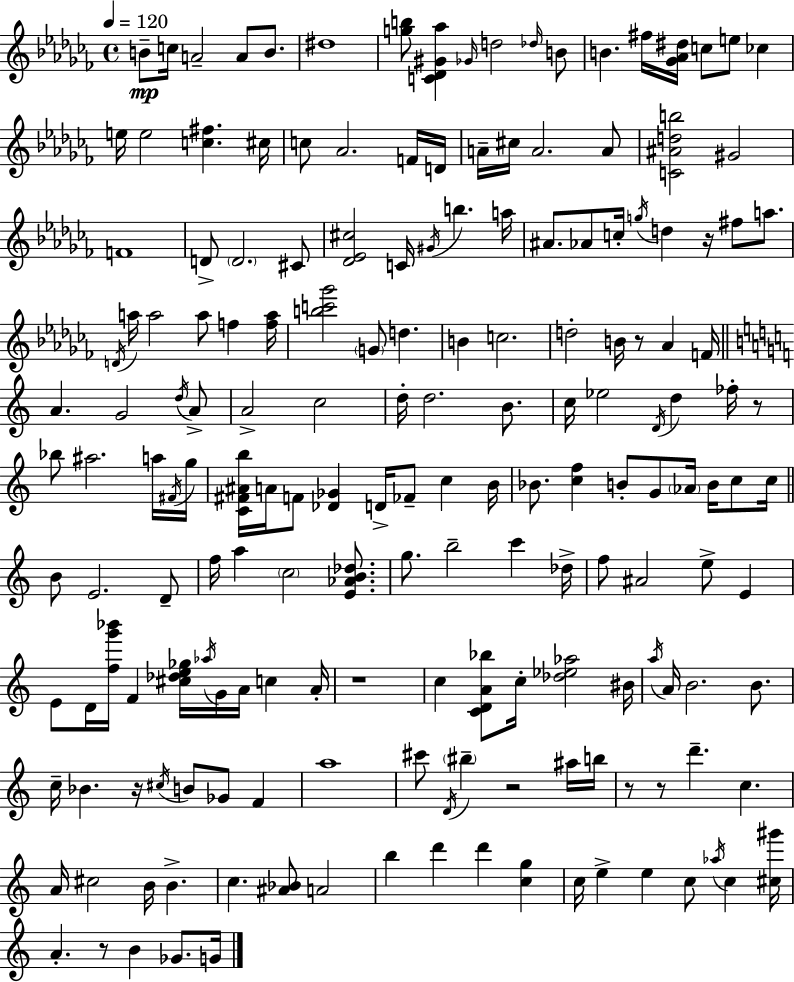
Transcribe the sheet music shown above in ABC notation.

X:1
T:
M:C
L:1/8
Q:1/4=120
K:Abm
!mp!!tenuto!=B =c/2 !tenuto!=A4 =A =B3/2 | ^d8 | [=g=b] [=CD^Ga]2 {_G/2} =d4 {_d/2} =B | =B3 ^f/2 [GA^d]/2 =c =e _c2 |
=e/2 =e4 [=c^f]3 ^c/2 | =c A6 =F/2 =D/2 | !tenuto!=A/2 ^c/2 =A6 =A | [=C^A=d=b]4 ^G4 |
=F8 | !accent!=D =D6 ^C | [DE^c]4 =C/2 {/^G/2} =b3 =a/2 | ^A3/2 _A .=c/2 {/=g/2} =d2 z/2 ^f =a3/2 |
{/=D/2} =a/2 =a4 =a =f2 [=f=a]/2 | [=b=c'g']4 =G =d3 | =B2 =c6 | .=d4 =B/2 z A2 =F/2 ||
K:Am
A3 G4 {/d/2} !accent!A | !accent!A4 c4 | .d/2 d6 B3/2 | c/2 _e4 {/D/2} d2 ._f/2 z |
_b ^a6 =a/2 {/^F/2} g/2 | [C^F^Ab]/2 =A/2 =F [_D_G]2 !accent!=D/2 !tenuto!_F c2 B/2 | _B3/2 [cf]2 .=B G _A/2 =B/2 c c/2 ||
K:C
B E6 !tenuto!D | f/2 a2 c4 [E_AB_d]3/2 | g3/2 !tenuto!b4 c'2 !accent!_d/2 | f ^A4 !accent!e E2 |
E D/2 [fg'_b']/2 F2 [^c_de_g]/2 {/_a/2} =G/2 =A/2 =c2 .=A/2 | z8 | c2 [CDA_b] .c/2 [_d_e_a]4 ^B/2 | {/a/2} A/2 B6 B3/2 |
!tenuto!c/2 _B3 z/2 {/^c/2} =B _G F2 | a8 | ^c' {/D/2} !tenuto!^b2 z4 ^a/2 =b/2 | z z !tenuto!d'3 c3 |
A/2 ^c4 B/2 !accent!B3 | c3 [^A_B] =A4 | b2 d'2 d'2 [cg]2 | c/2 !accent!e2 e2 c {/_a/2} c2 [^c^g']/2 |
.A3 z B2 _G3/2 =G/2 |]